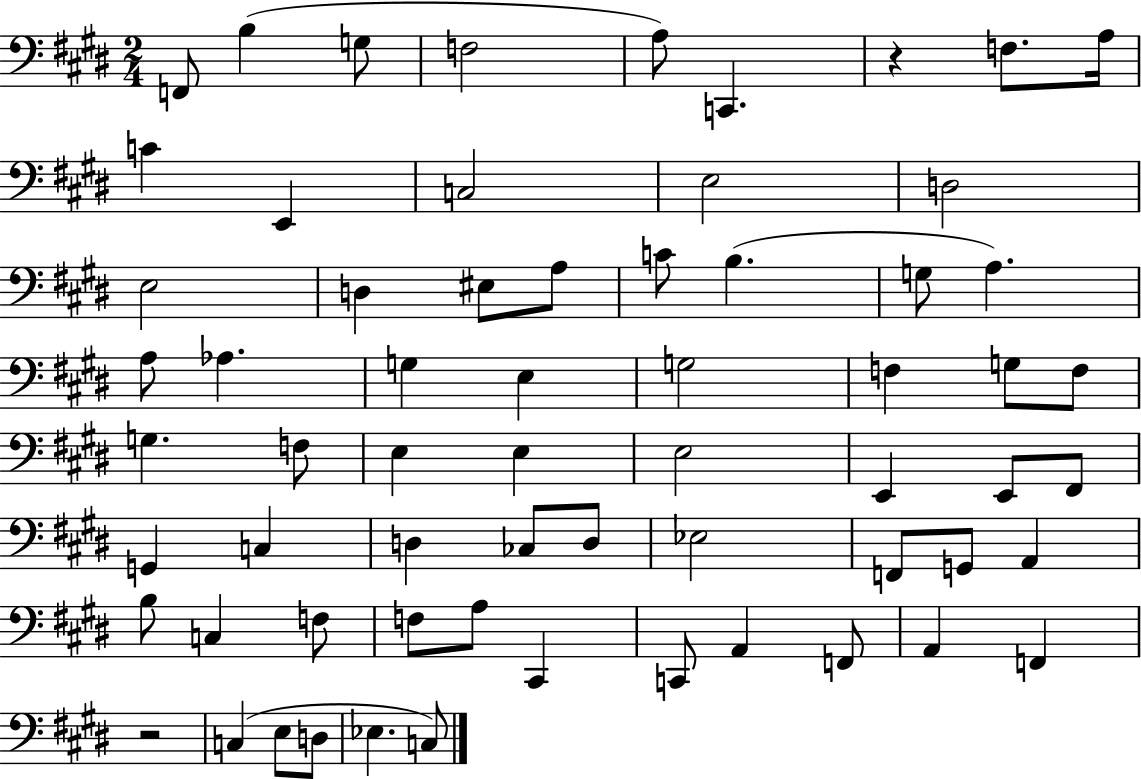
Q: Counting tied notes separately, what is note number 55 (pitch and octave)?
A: F2